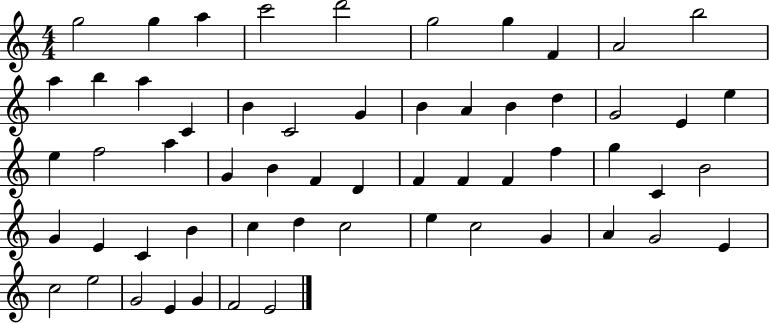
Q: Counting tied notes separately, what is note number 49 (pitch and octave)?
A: A4